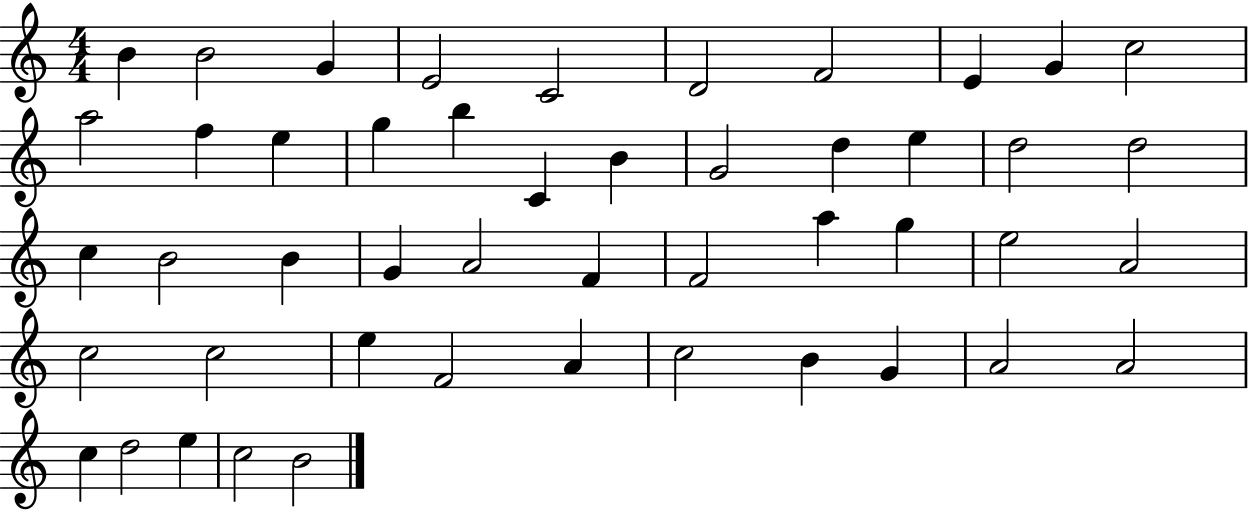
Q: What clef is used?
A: treble